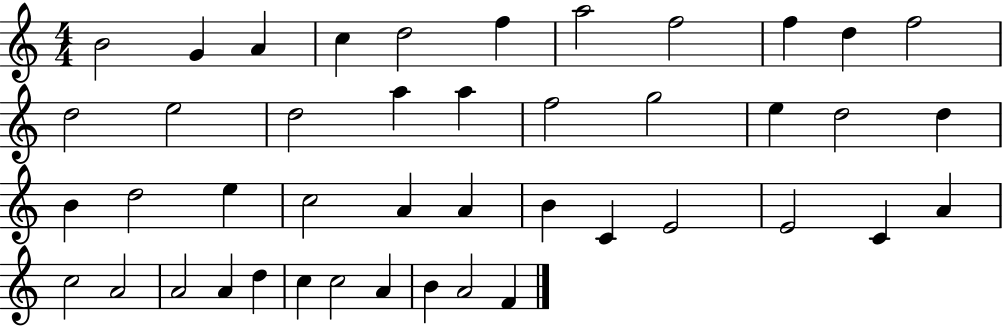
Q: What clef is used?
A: treble